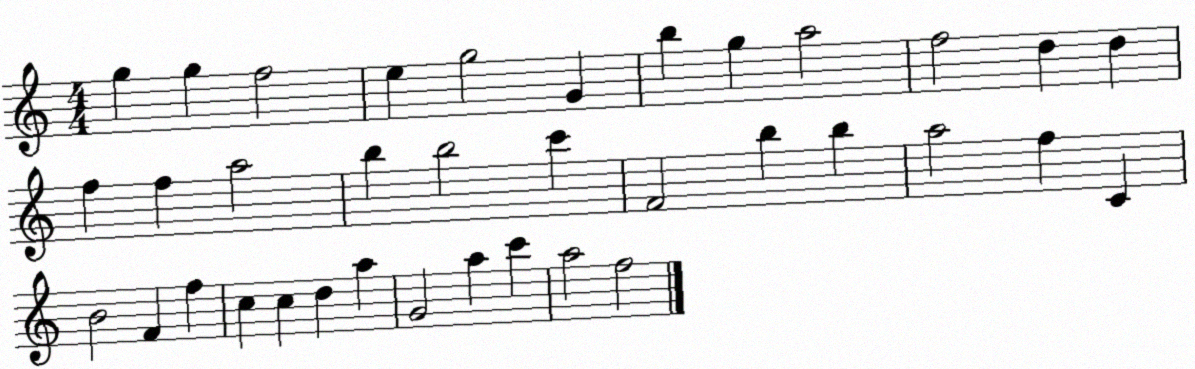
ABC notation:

X:1
T:
M:4/4
L:1/8
K:C
g2 g2 f4 | e2 g4 G2 | b2 g2 a4 | f4 d2 d2 |
f2 f2 a4 | b2 b4 c'2 | F4 b2 b2 | a4 f2 C2 |
B4 F2 f2 | c2 c2 d2 a2 | G4 a2 c'2 | a4 f4 |]